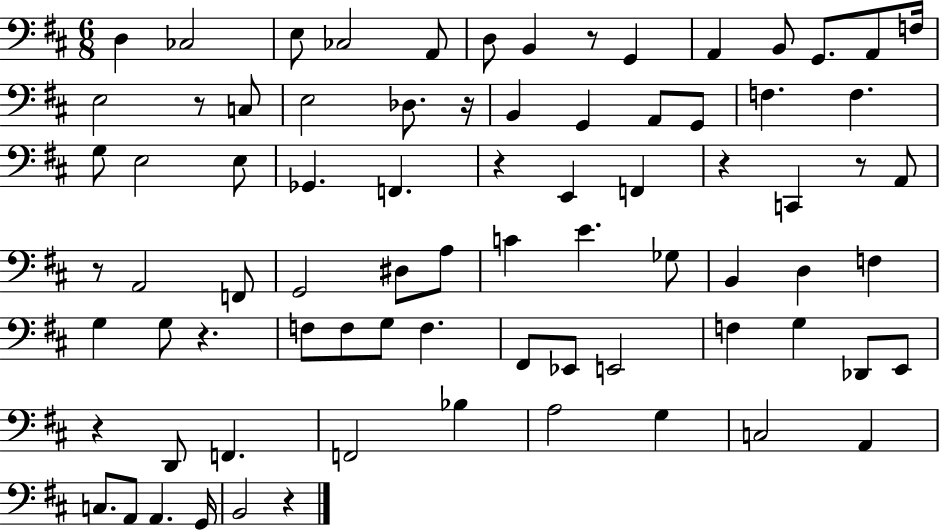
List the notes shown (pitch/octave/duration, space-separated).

D3/q Cb3/h E3/e Cb3/h A2/e D3/e B2/q R/e G2/q A2/q B2/e G2/e. A2/e F3/s E3/h R/e C3/e E3/h Db3/e. R/s B2/q G2/q A2/e G2/e F3/q. F3/q. G3/e E3/h E3/e Gb2/q. F2/q. R/q E2/q F2/q R/q C2/q R/e A2/e R/e A2/h F2/e G2/h D#3/e A3/e C4/q E4/q. Gb3/e B2/q D3/q F3/q G3/q G3/e R/q. F3/e F3/e G3/e F3/q. F#2/e Eb2/e E2/h F3/q G3/q Db2/e E2/e R/q D2/e F2/q. F2/h Bb3/q A3/h G3/q C3/h A2/q C3/e. A2/e A2/q. G2/s B2/h R/q